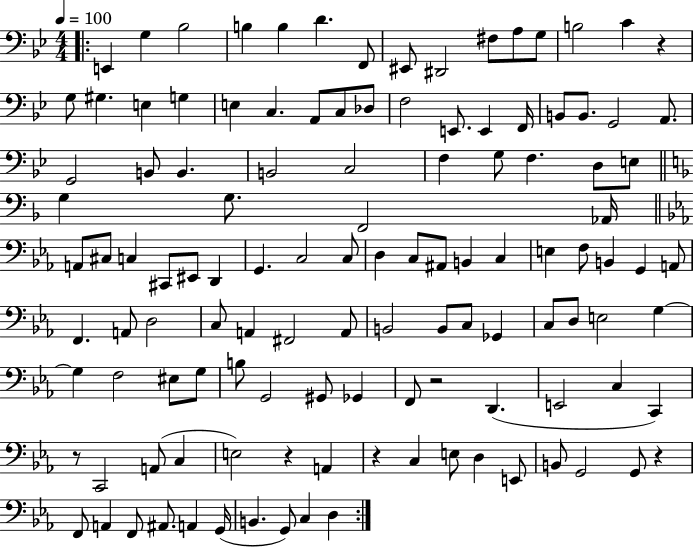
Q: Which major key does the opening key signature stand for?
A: Bb major